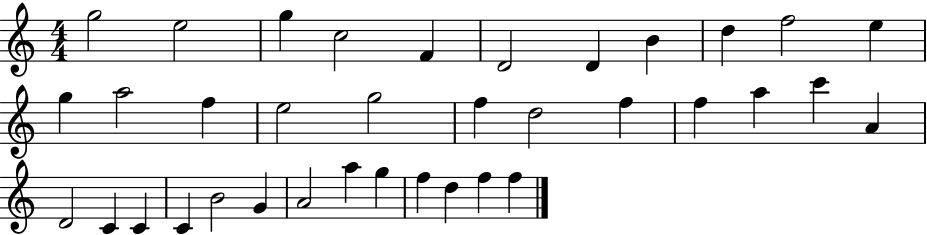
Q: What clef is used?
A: treble